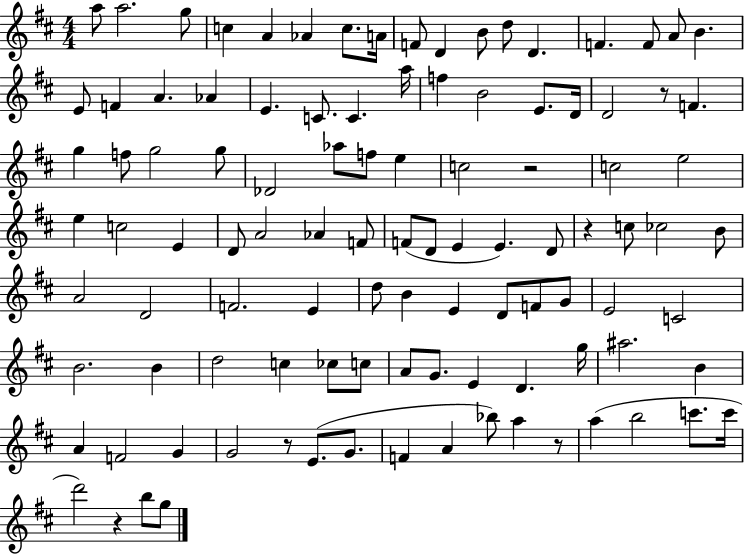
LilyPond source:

{
  \clef treble
  \numericTimeSignature
  \time 4/4
  \key d \major
  a''8 a''2. g''8 | c''4 a'4 aes'4 c''8. a'16 | f'8 d'4 b'8 d''8 d'4. | f'4. f'8 a'8 b'4. | \break e'8 f'4 a'4. aes'4 | e'4. c'8. c'4. a''16 | f''4 b'2 e'8. d'16 | d'2 r8 f'4. | \break g''4 f''8 g''2 g''8 | des'2 aes''8 f''8 e''4 | c''2 r2 | c''2 e''2 | \break e''4 c''2 e'4 | d'8 a'2 aes'4 f'8 | f'8( d'8 e'4 e'4.) d'8 | r4 c''8 ces''2 b'8 | \break a'2 d'2 | f'2. e'4 | d''8 b'4 e'4 d'8 f'8 g'8 | e'2 c'2 | \break b'2. b'4 | d''2 c''4 ces''8 c''8 | a'8 g'8. e'4 d'4. g''16 | ais''2. b'4 | \break a'4 f'2 g'4 | g'2 r8 e'8.( g'8. | f'4 a'4 bes''8) a''4 r8 | a''4( b''2 c'''8. c'''16 | \break d'''2) r4 b''8 g''8 | \bar "|."
}